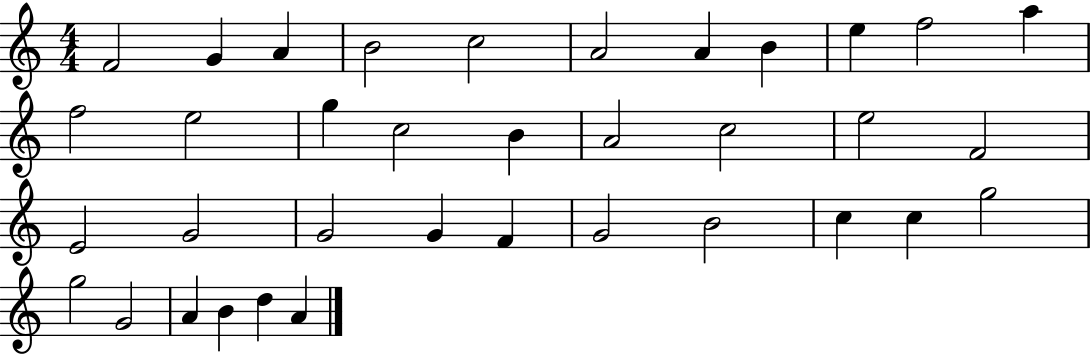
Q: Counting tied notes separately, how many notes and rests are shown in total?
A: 36